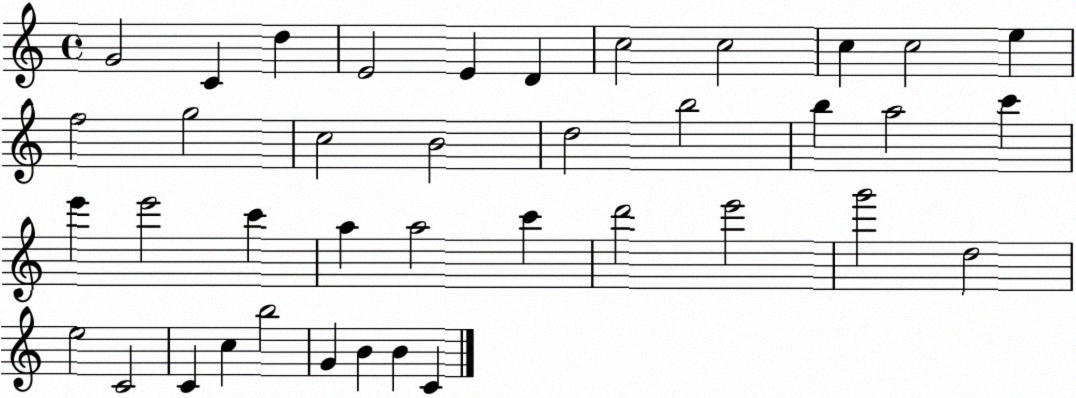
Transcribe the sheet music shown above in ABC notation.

X:1
T:
M:C
L:1/8
K:C
G4 C2 d2 | E4 E2 D2 | c4 c4 | c2 c4 e2 |
f4 g4 | c4 B4 | d4 b4 | b2 a4 c'2 |
e'2 e'4 c'2 | a2 a4 c'2 | d'4 e'4 | g'4 d4 |
e4 C4 | C2 c2 b4 | G2 B2 B2 C2 |]